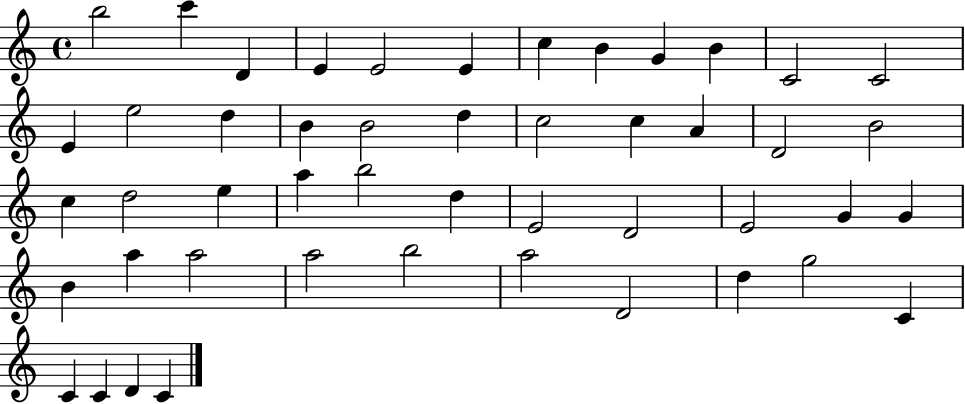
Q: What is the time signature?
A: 4/4